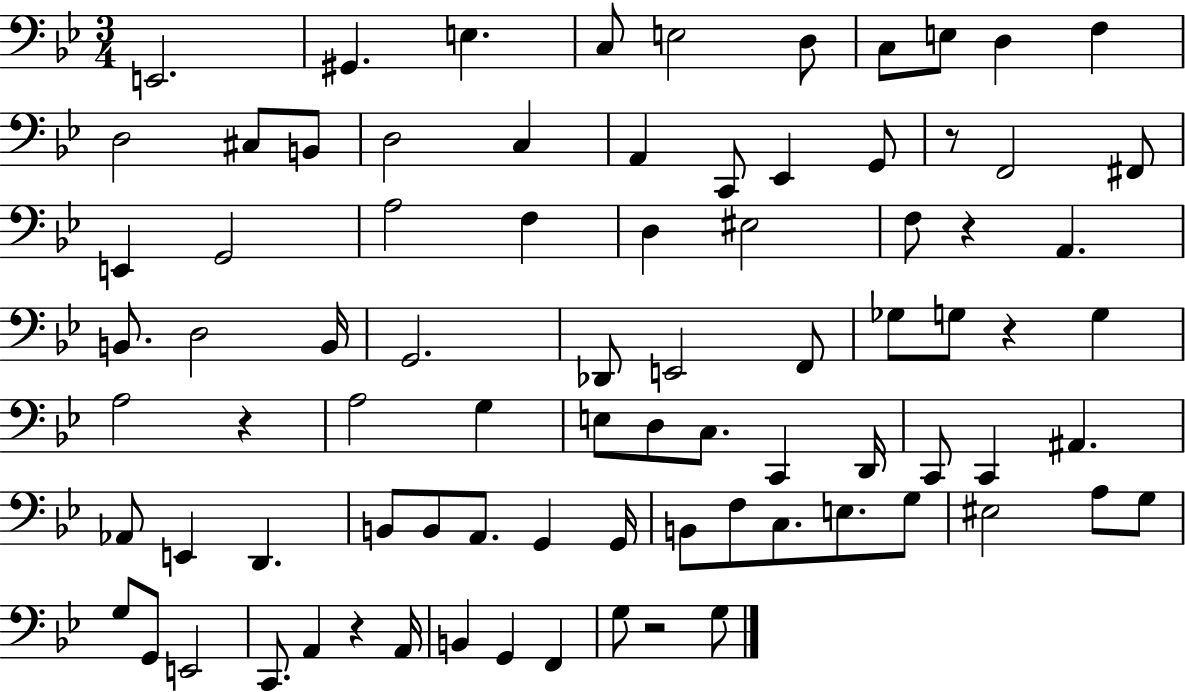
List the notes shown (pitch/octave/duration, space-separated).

E2/h. G#2/q. E3/q. C3/e E3/h D3/e C3/e E3/e D3/q F3/q D3/h C#3/e B2/e D3/h C3/q A2/q C2/e Eb2/q G2/e R/e F2/h F#2/e E2/q G2/h A3/h F3/q D3/q E#3/h F3/e R/q A2/q. B2/e. D3/h B2/s G2/h. Db2/e E2/h F2/e Gb3/e G3/e R/q G3/q A3/h R/q A3/h G3/q E3/e D3/e C3/e. C2/q D2/s C2/e C2/q A#2/q. Ab2/e E2/q D2/q. B2/e B2/e A2/e. G2/q G2/s B2/e F3/e C3/e. E3/e. G3/e E#3/h A3/e G3/e G3/e G2/e E2/h C2/e. A2/q R/q A2/s B2/q G2/q F2/q G3/e R/h G3/e